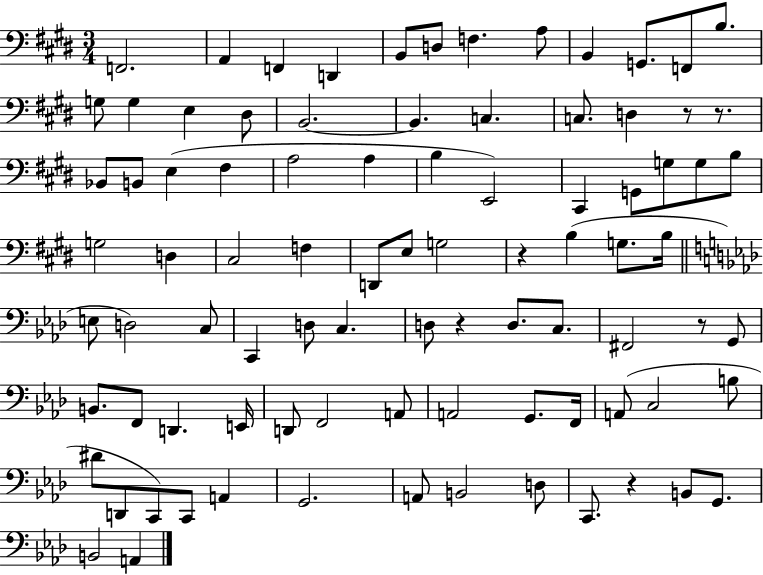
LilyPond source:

{
  \clef bass
  \numericTimeSignature
  \time 3/4
  \key e \major
  f,2. | a,4 f,4 d,4 | b,8 d8 f4. a8 | b,4 g,8. f,8 b8. | \break g8 g4 e4 dis8 | b,2.~ | b,4. c4. | c8. d4 r8 r8. | \break bes,8 b,8 e4( fis4 | a2 a4 | b4 e,2) | cis,4 g,8 g8 g8 b8 | \break g2 d4 | cis2 f4 | d,8 e8 g2 | r4 b4( g8. b16 | \break \bar "||" \break \key aes \major e8 d2) c8 | c,4 d8 c4. | d8 r4 d8. c8. | fis,2 r8 g,8 | \break b,8. f,8 d,4. e,16 | d,8 f,2 a,8 | a,2 g,8. f,16 | a,8( c2 b8 | \break dis'8 d,8 c,8) c,8 a,4 | g,2. | a,8 b,2 d8 | c,8. r4 b,8 g,8. | \break b,2 a,4 | \bar "|."
}